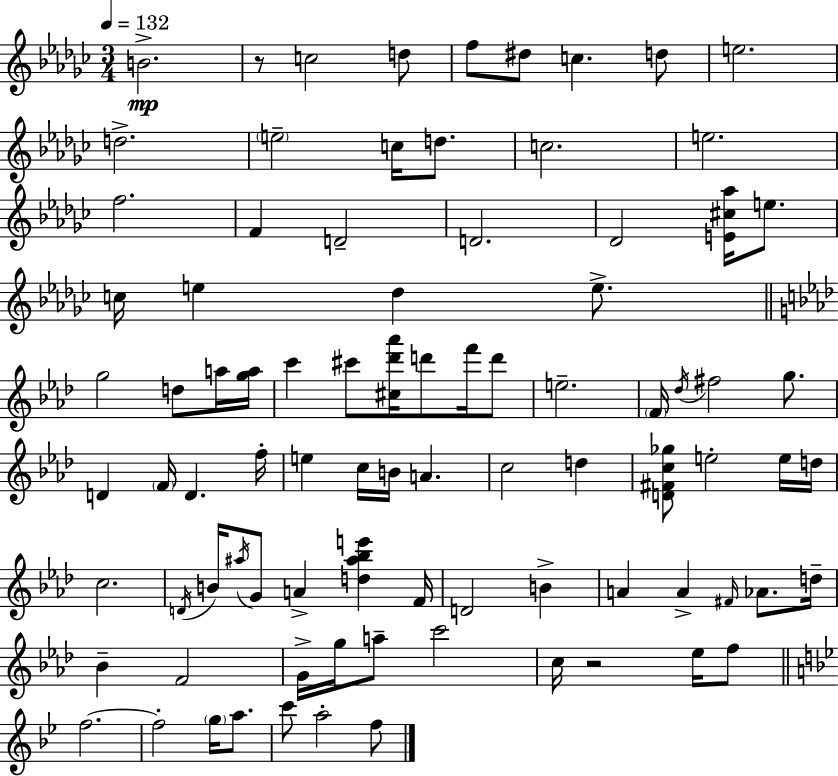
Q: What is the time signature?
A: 3/4